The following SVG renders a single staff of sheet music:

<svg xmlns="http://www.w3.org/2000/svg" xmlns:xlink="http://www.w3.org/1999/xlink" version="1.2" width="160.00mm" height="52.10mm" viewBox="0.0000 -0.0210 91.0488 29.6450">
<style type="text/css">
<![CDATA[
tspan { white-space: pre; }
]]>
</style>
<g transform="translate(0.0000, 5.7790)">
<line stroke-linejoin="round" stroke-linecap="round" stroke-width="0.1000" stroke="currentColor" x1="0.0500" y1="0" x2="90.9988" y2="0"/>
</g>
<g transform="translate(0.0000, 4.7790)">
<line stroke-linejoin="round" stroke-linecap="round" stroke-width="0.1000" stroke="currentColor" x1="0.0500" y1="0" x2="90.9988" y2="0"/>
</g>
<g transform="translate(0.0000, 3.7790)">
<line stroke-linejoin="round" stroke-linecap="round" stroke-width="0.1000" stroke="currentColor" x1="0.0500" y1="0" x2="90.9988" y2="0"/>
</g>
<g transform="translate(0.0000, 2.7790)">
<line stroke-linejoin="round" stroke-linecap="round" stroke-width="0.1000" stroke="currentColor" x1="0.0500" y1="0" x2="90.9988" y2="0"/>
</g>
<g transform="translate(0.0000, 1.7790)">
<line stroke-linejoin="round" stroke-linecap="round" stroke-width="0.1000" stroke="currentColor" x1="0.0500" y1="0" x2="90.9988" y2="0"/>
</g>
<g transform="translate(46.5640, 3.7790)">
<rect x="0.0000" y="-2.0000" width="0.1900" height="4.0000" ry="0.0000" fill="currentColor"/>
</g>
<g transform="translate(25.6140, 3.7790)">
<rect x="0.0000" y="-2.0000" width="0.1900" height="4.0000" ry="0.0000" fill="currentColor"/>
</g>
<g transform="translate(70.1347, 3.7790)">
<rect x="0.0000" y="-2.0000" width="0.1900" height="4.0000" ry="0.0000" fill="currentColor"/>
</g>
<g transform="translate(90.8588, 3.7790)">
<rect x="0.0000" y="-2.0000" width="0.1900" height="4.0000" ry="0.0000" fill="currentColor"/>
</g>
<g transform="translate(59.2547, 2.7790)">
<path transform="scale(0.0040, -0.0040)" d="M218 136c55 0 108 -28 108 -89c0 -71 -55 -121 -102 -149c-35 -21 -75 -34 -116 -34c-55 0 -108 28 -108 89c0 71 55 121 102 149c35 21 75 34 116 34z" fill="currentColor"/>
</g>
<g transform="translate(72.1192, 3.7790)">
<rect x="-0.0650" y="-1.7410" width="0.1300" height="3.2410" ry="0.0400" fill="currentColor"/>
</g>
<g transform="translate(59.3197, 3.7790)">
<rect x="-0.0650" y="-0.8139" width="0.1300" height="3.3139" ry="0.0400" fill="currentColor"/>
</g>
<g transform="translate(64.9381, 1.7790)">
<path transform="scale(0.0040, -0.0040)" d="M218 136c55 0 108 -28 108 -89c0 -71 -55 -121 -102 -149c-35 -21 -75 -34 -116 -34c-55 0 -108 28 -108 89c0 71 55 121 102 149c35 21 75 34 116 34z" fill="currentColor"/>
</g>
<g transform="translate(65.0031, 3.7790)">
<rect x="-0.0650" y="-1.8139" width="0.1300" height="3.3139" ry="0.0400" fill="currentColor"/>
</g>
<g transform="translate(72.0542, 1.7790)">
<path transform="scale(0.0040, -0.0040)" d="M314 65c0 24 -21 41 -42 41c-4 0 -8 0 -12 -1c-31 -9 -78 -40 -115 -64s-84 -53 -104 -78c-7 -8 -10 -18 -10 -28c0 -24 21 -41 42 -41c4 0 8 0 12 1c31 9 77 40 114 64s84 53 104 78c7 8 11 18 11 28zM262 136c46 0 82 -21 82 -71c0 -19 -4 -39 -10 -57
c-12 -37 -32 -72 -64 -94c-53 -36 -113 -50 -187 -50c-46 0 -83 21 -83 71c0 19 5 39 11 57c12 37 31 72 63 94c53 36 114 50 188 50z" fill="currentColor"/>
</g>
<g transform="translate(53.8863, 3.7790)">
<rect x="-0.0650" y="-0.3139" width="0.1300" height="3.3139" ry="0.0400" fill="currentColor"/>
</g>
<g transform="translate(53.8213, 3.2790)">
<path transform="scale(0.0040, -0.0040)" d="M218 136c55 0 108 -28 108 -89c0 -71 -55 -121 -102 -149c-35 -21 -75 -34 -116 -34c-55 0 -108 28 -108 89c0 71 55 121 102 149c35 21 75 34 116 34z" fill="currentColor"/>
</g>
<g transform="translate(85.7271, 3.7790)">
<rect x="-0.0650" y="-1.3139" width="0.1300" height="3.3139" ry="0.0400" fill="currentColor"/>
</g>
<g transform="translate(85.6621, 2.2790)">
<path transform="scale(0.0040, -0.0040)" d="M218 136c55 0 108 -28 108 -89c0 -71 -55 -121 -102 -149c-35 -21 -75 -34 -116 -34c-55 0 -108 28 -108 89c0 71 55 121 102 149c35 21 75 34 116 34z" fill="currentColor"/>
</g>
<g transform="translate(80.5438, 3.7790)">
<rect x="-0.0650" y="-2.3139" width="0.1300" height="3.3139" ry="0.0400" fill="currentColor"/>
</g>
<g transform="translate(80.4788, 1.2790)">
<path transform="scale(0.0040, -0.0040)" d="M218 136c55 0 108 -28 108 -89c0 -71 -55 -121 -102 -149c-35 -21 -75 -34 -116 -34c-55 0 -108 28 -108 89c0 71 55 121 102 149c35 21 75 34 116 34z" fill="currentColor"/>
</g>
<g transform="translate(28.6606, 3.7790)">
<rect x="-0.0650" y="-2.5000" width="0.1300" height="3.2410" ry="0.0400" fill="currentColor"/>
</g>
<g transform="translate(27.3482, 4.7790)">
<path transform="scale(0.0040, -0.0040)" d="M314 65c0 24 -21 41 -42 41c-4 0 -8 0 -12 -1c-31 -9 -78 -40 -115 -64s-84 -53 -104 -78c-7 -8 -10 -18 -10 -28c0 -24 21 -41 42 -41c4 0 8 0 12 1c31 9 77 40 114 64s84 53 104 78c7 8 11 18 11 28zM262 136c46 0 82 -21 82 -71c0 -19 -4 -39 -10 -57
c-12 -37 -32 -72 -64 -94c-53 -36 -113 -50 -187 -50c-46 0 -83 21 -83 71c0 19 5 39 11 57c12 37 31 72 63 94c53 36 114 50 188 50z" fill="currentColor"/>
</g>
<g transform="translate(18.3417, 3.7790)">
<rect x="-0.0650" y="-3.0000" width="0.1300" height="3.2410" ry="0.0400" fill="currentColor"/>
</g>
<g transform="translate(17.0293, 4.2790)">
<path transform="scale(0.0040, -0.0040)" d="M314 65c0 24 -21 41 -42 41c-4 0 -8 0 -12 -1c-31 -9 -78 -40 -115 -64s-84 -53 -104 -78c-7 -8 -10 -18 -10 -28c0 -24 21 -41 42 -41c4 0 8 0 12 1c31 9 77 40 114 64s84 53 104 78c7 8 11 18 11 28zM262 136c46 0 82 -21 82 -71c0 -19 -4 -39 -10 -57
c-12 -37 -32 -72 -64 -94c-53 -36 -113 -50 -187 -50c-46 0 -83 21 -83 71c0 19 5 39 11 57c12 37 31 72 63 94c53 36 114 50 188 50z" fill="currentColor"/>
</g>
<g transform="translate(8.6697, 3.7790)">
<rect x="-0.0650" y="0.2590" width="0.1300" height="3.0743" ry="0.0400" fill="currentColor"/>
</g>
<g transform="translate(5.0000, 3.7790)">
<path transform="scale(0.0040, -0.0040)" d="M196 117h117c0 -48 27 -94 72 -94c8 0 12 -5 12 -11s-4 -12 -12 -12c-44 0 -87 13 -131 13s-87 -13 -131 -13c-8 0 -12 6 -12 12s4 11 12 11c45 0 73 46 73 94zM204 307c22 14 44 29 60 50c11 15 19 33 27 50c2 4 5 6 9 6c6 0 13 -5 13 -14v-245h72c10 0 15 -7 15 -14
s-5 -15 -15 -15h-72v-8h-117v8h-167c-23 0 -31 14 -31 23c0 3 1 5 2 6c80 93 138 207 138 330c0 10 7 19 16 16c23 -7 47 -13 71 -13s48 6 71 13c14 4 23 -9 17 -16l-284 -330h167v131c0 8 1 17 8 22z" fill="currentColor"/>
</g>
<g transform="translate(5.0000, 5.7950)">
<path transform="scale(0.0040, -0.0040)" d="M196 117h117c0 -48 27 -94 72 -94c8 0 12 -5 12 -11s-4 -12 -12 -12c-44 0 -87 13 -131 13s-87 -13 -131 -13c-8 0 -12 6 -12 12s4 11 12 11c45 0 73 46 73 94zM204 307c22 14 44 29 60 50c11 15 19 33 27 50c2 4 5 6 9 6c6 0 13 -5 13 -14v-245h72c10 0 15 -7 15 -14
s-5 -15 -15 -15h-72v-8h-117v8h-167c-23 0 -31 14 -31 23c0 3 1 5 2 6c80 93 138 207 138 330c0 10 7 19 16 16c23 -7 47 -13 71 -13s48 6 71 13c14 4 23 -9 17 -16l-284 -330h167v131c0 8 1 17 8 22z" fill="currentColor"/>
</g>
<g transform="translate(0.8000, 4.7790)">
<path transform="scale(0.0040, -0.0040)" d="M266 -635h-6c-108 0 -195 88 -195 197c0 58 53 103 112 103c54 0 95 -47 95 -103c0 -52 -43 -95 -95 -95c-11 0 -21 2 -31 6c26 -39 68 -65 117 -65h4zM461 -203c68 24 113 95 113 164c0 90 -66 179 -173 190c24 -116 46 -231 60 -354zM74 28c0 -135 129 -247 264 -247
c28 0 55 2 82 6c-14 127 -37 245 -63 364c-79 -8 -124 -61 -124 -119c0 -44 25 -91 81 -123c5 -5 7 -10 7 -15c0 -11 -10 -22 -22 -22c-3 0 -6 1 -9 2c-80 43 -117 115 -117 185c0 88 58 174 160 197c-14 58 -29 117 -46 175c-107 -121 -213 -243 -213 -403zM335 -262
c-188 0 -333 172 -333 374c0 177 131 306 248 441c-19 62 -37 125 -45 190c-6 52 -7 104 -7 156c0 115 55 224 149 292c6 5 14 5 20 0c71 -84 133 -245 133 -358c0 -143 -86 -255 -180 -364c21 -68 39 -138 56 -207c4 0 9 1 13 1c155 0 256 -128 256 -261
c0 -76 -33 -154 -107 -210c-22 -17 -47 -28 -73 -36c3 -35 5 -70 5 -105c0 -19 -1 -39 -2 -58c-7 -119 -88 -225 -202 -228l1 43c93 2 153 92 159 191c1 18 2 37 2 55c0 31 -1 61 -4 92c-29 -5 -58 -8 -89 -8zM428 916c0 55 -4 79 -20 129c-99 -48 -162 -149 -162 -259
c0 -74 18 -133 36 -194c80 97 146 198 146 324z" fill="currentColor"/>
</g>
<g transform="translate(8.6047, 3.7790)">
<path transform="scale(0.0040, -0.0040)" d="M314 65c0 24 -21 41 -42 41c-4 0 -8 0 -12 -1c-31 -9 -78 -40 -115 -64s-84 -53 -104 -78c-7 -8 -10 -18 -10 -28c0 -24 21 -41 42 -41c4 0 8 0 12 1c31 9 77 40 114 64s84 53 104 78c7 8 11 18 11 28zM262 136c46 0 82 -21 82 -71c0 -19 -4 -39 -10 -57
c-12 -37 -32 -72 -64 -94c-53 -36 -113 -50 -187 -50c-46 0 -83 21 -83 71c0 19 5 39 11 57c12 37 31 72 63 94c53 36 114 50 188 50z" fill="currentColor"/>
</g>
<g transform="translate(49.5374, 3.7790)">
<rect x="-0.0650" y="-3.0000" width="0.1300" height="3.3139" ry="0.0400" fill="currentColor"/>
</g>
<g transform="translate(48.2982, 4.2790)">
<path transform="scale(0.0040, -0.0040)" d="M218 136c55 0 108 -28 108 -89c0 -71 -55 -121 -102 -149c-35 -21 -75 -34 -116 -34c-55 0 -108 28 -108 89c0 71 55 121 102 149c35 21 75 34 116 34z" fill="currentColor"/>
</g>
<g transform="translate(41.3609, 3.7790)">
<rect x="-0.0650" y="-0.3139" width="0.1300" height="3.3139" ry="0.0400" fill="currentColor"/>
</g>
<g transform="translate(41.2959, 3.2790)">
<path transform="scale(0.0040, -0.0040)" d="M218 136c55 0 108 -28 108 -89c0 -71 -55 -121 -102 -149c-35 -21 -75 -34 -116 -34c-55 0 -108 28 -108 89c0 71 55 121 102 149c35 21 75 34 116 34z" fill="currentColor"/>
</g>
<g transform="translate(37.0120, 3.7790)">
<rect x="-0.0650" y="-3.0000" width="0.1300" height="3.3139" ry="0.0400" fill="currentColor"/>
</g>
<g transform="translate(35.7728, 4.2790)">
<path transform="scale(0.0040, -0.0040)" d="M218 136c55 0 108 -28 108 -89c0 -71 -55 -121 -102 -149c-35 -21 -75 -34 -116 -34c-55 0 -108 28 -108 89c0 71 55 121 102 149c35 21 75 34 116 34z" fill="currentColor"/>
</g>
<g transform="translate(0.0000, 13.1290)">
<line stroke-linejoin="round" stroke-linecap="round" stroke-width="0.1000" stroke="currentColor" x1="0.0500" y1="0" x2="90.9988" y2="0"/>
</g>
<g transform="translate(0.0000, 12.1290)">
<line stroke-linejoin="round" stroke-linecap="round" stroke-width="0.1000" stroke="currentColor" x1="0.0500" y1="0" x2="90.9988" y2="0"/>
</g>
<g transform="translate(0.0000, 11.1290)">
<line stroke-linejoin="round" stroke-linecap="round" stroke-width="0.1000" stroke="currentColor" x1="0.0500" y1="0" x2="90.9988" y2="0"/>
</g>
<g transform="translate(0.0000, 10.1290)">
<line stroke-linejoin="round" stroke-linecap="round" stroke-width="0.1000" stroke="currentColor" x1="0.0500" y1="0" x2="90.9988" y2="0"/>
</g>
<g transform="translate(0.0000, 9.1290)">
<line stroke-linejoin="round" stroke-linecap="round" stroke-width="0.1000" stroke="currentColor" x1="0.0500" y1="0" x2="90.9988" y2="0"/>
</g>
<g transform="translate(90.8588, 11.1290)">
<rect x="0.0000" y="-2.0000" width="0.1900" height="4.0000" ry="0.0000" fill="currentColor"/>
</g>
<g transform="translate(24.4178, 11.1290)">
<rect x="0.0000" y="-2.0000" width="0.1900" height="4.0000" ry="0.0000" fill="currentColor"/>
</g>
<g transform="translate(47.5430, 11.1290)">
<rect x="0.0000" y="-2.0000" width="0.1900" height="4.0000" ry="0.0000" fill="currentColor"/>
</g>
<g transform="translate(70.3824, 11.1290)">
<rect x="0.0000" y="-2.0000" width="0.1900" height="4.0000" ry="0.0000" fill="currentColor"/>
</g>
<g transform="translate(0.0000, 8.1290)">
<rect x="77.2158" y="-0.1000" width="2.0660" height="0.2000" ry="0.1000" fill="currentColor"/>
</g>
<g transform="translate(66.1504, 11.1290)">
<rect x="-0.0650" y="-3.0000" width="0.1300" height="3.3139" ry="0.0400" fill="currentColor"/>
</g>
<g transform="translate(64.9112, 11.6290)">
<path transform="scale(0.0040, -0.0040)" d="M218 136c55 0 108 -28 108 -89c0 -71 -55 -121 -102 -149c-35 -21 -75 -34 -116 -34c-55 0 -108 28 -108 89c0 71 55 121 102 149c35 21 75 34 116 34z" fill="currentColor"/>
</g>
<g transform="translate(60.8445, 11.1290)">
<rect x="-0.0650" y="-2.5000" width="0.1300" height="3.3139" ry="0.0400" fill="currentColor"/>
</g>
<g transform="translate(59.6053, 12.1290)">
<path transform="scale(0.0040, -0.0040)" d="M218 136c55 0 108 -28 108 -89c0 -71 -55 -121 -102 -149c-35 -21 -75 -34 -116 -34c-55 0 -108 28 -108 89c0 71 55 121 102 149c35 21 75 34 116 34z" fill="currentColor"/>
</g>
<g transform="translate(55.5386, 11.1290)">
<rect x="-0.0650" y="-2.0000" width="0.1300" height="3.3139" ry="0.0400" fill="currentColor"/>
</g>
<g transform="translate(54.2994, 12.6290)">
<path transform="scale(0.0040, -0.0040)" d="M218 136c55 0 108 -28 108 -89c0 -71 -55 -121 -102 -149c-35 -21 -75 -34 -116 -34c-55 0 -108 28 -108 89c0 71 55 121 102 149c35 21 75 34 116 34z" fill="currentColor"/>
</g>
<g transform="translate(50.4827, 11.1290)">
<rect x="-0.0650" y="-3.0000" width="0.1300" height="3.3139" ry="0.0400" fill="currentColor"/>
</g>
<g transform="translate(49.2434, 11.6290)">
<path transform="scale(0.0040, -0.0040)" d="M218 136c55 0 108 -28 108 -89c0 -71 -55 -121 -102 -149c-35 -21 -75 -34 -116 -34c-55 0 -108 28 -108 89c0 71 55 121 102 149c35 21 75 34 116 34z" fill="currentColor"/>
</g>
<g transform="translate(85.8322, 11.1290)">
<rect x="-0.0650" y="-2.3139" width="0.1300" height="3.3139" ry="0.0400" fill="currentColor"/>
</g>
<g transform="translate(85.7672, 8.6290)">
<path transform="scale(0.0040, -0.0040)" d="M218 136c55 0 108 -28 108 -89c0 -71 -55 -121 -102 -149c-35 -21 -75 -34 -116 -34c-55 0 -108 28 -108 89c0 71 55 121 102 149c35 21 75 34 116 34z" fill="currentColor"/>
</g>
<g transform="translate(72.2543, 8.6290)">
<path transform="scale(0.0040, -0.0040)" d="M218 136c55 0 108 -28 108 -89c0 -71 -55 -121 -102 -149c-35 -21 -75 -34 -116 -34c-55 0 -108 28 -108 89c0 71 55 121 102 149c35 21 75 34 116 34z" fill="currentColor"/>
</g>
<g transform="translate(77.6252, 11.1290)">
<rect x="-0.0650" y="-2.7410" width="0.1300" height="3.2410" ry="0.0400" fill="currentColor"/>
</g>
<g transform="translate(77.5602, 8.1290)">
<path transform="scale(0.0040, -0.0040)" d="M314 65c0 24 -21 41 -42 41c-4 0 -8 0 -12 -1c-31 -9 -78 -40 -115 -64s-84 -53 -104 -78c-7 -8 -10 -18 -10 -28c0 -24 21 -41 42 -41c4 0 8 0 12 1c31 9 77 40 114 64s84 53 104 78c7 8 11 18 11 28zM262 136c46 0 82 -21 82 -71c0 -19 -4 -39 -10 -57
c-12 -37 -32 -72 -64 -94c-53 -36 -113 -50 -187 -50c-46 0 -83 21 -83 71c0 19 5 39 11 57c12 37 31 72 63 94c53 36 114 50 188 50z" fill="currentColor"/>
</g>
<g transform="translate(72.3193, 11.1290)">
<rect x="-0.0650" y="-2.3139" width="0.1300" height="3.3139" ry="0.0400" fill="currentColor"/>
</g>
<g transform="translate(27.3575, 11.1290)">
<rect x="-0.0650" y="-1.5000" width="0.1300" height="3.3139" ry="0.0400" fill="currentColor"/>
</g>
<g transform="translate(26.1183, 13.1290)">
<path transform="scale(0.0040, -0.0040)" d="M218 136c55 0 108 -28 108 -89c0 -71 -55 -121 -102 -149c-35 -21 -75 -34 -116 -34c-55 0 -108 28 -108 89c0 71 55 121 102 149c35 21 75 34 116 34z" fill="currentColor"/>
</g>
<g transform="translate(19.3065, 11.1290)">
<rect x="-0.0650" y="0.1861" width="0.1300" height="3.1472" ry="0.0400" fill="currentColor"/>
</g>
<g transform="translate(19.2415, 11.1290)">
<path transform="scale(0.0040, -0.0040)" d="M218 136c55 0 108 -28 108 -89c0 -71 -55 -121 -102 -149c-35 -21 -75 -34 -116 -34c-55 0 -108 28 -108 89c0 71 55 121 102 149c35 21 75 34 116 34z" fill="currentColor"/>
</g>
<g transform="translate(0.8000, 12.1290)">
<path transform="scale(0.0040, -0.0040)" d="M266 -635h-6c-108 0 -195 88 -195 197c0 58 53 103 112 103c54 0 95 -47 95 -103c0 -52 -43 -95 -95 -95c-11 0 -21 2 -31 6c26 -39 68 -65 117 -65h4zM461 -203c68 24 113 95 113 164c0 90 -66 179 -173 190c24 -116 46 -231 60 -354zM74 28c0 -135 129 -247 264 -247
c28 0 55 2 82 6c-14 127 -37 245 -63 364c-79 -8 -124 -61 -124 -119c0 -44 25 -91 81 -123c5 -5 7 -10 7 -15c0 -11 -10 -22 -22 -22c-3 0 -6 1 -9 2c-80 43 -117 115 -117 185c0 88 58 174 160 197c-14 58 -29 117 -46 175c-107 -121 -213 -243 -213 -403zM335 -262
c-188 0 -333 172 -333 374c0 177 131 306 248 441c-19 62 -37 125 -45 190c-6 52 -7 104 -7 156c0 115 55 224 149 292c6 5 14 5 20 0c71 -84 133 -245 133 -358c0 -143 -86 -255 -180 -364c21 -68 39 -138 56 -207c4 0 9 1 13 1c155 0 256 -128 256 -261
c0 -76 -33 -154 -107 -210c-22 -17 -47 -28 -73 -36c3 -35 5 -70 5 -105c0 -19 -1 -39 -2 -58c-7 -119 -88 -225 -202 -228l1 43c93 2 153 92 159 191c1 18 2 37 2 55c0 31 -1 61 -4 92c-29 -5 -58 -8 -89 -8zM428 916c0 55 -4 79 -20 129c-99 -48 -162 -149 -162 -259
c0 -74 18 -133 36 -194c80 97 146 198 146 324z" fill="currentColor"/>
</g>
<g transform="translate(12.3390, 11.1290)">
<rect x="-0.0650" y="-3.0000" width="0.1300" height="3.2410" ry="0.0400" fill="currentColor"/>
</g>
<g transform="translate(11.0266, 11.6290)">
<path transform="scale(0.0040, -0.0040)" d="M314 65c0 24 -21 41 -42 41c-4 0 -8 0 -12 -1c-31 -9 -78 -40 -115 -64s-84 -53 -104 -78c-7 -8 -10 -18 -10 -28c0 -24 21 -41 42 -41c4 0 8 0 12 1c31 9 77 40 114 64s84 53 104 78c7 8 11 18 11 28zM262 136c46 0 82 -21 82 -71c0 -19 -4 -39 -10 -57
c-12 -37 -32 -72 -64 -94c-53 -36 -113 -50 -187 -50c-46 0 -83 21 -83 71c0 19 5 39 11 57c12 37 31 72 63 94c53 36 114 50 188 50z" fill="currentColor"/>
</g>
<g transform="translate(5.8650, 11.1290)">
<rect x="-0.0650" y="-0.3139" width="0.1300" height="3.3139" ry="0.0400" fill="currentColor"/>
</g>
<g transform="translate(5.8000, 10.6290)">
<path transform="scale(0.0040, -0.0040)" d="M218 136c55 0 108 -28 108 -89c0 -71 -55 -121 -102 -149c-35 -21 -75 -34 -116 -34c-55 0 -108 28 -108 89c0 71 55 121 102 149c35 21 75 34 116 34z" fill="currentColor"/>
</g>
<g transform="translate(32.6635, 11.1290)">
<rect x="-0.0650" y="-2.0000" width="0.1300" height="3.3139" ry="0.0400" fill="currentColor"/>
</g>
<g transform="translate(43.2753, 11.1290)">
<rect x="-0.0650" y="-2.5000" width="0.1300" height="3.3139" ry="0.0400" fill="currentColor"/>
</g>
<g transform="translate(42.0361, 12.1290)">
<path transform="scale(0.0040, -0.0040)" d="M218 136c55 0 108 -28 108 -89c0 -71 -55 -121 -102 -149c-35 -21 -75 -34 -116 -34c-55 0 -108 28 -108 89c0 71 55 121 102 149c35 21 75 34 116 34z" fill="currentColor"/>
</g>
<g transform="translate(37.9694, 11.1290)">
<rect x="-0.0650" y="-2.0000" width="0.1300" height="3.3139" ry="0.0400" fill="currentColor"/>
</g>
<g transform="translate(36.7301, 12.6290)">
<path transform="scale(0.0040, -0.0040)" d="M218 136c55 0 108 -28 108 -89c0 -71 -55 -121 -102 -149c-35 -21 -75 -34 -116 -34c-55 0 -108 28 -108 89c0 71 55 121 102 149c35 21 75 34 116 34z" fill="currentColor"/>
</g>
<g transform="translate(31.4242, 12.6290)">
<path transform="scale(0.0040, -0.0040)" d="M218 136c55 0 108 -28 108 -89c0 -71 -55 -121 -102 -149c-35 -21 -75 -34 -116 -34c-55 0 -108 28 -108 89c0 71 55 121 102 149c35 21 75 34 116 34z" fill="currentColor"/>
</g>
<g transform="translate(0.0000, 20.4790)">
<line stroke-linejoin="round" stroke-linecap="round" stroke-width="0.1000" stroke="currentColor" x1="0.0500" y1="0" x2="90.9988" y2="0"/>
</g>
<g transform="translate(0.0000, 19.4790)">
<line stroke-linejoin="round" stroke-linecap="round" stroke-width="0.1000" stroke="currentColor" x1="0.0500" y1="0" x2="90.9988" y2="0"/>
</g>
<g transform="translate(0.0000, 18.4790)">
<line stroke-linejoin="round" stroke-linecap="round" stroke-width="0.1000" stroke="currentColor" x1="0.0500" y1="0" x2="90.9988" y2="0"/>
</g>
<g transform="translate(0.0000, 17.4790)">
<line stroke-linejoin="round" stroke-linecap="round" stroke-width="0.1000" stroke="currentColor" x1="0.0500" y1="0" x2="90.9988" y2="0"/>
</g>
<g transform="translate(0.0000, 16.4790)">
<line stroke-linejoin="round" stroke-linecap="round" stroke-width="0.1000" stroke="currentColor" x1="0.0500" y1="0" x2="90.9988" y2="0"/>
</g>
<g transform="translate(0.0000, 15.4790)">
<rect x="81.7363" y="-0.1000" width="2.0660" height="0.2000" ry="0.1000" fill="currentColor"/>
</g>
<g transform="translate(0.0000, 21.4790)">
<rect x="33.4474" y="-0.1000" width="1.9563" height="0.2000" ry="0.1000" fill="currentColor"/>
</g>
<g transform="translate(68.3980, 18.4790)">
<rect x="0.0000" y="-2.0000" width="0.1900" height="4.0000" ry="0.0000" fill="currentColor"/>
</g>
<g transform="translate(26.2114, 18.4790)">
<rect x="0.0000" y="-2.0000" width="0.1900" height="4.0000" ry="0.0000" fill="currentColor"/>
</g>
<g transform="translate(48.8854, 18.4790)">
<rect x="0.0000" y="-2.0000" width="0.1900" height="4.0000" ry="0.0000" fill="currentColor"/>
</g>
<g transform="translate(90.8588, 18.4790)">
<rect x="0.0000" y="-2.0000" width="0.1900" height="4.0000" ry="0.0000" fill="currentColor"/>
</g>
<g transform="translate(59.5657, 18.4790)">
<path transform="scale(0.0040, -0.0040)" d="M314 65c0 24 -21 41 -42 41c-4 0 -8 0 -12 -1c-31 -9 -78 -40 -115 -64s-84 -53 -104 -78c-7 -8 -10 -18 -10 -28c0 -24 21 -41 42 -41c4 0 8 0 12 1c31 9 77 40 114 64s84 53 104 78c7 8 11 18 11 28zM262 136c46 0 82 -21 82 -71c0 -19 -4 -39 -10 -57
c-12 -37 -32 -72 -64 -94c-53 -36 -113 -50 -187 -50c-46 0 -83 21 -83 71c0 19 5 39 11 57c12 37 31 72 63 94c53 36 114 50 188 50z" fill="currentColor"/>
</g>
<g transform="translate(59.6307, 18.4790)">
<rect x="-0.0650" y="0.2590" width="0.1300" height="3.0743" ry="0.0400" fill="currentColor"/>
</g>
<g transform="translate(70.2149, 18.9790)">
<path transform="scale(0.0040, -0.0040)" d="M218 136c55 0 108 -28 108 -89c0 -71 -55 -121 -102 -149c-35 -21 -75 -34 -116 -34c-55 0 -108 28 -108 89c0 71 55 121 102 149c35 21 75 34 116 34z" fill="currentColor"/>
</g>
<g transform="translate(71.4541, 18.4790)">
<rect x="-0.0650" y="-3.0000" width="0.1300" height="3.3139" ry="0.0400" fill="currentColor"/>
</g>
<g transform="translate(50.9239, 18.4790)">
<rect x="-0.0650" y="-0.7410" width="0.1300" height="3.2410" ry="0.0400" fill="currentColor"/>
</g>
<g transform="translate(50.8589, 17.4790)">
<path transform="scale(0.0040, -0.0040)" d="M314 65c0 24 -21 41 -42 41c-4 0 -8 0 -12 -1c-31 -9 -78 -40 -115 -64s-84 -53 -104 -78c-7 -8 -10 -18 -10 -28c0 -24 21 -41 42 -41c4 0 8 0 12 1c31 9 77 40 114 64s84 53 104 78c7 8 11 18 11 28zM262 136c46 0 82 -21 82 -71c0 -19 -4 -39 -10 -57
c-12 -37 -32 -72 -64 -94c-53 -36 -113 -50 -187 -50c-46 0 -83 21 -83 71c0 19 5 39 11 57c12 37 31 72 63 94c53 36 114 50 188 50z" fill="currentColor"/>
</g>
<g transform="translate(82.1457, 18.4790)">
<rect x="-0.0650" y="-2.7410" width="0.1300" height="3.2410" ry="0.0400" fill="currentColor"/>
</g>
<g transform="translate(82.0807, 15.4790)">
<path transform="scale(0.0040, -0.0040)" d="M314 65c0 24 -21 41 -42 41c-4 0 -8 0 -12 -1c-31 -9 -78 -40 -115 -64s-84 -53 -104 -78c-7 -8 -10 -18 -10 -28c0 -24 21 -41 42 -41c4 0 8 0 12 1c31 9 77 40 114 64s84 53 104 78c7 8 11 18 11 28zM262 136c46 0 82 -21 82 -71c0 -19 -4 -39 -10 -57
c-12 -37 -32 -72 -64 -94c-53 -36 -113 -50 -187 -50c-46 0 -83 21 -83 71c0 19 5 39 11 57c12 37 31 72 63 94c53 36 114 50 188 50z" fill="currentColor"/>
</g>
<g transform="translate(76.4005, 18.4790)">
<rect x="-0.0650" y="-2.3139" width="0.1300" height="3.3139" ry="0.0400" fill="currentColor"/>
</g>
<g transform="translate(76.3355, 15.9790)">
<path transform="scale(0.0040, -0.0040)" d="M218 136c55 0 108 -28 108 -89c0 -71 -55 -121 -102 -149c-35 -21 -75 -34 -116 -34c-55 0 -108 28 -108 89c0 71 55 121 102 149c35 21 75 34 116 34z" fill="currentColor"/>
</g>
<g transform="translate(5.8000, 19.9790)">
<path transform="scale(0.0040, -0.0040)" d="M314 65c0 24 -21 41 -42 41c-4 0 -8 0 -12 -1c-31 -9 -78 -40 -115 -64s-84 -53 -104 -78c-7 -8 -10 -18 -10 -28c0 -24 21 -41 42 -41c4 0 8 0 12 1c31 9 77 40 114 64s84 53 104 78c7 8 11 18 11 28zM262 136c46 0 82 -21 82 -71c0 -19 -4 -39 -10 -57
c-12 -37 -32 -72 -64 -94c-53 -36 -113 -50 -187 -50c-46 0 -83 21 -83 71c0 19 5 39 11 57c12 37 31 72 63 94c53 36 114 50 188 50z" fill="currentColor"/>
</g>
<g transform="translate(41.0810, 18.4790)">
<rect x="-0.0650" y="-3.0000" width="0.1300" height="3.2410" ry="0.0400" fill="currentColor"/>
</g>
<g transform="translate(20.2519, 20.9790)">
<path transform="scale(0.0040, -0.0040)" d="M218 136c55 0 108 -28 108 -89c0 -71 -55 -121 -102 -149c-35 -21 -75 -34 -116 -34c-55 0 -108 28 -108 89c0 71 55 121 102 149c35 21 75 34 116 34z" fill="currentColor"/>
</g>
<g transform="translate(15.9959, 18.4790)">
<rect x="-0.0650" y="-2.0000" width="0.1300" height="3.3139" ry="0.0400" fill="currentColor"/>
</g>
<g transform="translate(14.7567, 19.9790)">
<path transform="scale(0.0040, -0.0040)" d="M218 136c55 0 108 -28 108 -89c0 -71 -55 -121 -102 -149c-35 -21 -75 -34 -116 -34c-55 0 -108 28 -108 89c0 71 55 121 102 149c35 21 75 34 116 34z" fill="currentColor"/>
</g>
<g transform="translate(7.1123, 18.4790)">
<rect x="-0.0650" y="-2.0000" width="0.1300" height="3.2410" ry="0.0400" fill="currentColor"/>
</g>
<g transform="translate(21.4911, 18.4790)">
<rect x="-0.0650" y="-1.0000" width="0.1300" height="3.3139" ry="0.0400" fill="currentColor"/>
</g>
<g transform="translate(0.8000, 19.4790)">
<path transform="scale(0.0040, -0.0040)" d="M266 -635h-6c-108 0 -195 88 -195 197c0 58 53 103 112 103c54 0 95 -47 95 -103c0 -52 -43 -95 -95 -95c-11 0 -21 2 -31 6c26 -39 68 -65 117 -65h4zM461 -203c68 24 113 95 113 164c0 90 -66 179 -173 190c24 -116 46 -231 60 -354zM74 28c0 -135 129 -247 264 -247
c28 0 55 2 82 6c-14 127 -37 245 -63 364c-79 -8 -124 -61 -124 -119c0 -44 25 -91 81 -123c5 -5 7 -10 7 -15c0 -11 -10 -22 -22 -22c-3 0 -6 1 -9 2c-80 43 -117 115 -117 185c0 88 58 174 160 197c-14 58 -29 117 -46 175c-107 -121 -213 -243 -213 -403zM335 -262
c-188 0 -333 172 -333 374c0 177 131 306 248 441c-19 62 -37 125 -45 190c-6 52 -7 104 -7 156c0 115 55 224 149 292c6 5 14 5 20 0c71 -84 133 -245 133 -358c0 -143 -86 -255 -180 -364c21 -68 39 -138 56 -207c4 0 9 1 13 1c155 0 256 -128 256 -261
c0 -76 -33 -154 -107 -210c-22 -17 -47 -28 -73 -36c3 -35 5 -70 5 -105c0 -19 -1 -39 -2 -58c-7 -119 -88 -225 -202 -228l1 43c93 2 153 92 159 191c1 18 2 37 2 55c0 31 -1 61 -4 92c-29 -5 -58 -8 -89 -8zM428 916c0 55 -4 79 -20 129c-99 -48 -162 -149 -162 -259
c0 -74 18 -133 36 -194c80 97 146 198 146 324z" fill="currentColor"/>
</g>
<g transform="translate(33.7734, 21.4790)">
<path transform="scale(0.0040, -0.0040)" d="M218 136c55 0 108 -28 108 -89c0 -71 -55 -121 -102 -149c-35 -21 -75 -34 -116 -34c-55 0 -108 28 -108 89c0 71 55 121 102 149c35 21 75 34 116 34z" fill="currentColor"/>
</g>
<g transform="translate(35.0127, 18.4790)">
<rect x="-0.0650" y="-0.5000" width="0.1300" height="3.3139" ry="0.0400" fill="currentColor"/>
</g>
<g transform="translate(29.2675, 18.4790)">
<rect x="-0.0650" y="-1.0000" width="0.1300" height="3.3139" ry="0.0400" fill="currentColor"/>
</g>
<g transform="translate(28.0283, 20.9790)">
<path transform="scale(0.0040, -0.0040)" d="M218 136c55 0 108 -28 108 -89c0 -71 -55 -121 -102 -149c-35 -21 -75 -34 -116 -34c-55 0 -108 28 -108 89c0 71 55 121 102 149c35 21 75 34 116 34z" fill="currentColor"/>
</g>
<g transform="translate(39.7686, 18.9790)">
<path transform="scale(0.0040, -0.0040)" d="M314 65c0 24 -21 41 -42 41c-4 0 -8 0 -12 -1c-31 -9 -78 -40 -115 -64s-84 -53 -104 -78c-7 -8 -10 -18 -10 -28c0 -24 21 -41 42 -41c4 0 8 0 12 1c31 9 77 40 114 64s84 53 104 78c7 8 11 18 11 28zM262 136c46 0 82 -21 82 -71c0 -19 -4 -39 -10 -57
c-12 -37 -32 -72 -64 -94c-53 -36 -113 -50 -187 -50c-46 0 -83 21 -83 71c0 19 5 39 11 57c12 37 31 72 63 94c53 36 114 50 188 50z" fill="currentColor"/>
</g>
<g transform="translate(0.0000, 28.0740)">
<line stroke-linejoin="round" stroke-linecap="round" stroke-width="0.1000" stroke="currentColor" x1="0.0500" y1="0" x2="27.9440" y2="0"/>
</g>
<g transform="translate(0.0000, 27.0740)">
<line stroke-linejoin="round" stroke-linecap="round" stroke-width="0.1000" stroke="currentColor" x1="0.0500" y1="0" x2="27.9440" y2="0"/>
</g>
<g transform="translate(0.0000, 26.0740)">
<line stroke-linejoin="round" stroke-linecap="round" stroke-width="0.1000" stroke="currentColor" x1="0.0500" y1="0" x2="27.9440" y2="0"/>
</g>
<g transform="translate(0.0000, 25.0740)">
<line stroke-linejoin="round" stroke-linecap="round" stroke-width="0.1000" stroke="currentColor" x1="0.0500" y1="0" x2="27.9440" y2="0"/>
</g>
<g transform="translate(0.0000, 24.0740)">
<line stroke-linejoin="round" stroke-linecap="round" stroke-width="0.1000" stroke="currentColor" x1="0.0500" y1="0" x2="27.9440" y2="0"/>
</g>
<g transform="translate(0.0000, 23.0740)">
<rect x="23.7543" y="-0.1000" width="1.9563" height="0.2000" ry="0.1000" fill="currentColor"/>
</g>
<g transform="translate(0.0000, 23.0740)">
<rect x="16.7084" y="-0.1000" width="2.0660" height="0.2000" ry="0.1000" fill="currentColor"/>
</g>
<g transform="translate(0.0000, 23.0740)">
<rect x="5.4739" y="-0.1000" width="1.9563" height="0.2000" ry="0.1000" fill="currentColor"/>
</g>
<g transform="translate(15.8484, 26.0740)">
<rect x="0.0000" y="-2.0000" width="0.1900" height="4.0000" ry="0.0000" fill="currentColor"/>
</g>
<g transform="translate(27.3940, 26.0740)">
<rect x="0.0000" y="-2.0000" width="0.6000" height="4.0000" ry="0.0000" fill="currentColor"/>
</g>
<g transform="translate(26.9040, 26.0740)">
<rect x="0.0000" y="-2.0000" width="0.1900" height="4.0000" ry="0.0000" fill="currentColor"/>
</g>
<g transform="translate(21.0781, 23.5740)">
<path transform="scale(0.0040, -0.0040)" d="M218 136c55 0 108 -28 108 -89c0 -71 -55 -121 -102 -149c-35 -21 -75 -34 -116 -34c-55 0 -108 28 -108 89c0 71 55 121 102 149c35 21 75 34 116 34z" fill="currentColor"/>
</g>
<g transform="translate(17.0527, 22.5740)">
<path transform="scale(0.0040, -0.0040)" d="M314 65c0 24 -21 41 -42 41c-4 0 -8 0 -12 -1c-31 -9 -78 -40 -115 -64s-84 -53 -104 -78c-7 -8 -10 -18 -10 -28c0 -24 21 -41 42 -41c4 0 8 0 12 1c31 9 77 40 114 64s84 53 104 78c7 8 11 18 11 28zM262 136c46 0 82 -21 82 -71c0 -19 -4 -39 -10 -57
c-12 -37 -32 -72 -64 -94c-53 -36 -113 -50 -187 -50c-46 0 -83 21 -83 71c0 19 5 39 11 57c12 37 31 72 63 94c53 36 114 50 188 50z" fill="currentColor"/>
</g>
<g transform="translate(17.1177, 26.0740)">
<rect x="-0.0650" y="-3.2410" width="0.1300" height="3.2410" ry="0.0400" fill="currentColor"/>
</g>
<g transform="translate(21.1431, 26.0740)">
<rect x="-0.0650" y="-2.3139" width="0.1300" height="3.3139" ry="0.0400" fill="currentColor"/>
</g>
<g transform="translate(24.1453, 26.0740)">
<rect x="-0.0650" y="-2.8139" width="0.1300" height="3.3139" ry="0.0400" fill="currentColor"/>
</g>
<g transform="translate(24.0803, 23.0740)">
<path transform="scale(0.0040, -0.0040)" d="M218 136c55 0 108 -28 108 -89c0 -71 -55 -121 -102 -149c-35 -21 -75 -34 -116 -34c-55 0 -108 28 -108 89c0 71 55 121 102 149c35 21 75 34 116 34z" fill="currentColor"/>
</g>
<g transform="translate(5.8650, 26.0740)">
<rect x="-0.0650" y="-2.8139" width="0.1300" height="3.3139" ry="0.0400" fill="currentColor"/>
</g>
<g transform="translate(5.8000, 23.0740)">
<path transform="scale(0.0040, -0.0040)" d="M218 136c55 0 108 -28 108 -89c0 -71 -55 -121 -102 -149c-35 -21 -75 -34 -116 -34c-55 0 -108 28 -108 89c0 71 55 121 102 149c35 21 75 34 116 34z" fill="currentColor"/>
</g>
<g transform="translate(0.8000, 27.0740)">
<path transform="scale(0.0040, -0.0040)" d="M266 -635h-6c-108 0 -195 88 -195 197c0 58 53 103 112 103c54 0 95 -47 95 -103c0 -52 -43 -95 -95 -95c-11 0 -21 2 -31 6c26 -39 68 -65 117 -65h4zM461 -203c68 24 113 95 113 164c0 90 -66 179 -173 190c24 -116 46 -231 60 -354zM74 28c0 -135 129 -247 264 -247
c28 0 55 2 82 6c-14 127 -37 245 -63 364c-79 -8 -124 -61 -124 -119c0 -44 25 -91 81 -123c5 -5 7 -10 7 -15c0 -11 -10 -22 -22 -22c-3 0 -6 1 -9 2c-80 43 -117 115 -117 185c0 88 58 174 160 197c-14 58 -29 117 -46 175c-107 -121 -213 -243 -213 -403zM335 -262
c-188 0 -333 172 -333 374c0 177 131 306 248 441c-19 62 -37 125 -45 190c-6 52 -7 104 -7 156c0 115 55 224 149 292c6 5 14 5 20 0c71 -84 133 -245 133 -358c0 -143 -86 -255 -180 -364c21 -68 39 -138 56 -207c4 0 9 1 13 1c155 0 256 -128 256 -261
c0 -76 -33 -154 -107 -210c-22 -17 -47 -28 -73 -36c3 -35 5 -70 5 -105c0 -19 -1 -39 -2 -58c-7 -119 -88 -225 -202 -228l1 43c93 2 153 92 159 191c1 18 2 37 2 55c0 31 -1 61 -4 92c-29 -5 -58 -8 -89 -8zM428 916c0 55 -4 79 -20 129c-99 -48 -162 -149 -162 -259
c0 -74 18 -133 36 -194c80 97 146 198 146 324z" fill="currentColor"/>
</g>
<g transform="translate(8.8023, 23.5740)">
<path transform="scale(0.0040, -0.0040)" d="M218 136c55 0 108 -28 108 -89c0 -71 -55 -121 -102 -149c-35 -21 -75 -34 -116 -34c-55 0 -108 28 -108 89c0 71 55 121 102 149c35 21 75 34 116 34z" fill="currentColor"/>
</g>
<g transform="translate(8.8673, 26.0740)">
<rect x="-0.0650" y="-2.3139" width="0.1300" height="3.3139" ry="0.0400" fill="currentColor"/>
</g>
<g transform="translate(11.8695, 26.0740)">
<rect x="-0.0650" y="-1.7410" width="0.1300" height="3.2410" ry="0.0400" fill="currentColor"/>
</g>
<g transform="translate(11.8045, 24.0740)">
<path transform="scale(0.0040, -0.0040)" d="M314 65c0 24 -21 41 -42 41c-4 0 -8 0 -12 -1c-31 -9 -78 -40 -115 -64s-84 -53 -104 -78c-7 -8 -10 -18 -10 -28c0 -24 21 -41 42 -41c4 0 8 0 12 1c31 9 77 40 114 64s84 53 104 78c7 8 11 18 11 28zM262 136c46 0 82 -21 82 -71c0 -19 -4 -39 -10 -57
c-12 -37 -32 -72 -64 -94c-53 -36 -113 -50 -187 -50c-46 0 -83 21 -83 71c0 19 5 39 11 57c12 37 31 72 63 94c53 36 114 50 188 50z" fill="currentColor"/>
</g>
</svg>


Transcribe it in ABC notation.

X:1
T:
M:4/4
L:1/8
K:C
B4 A4 | G4 A2 c2 | A2 c2 d2 f2 | f4 g2 e2 |
c2 A4 B2 | E2 F2 F2 G2 | A2 F2 G2 A2 | g2 a4 g2 |
F4 F2 D2 | D2 C2 A4 | d4 B4 | A2 g2 a4 |
a2 g2 f4 | b4 g2 a2 |]